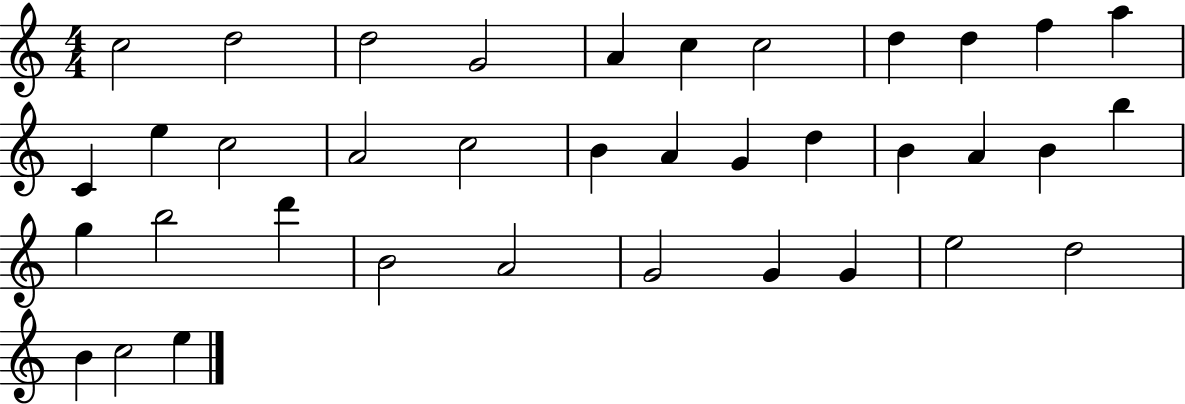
X:1
T:
M:4/4
L:1/8
K:C
c4 d4 | d4 G4 | A2 c2 c4 | d2 d2 f2 a2 |
C2 e2 c4 | A4 c4 | B2 A2 G2 d2 | B2 A2 B2 b2 |
g2 b4 d'2 | B4 A4 | G4 G2 G2 | e4 d4 |
B2 c4 e2 |]